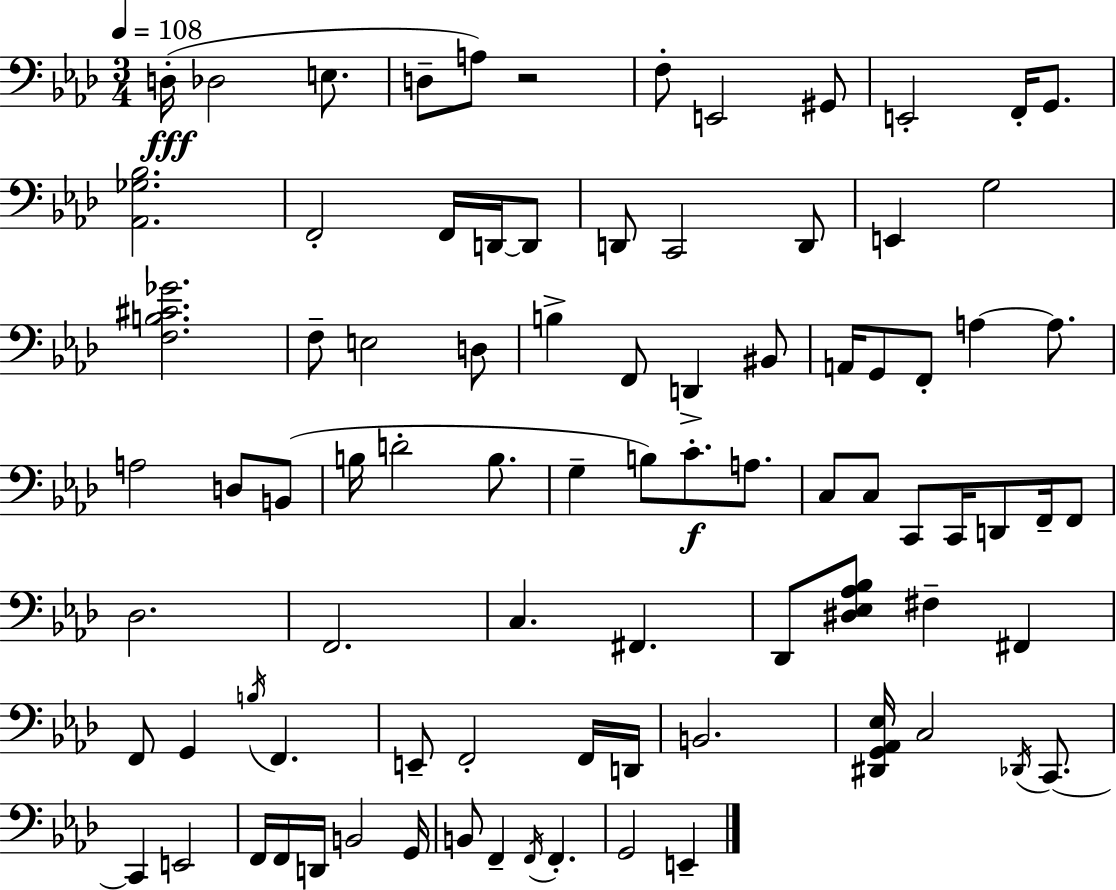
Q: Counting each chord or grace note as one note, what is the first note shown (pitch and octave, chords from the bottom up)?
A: D3